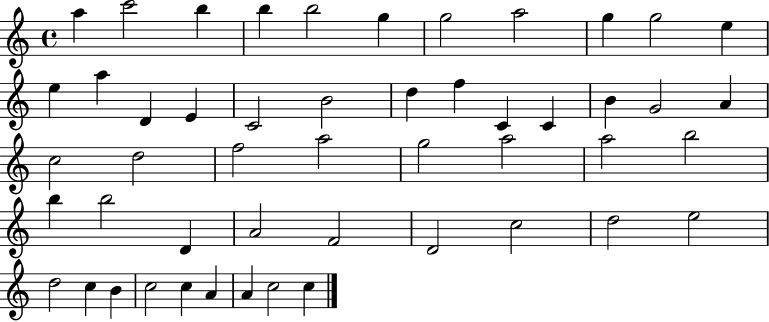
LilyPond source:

{
  \clef treble
  \time 4/4
  \defaultTimeSignature
  \key c \major
  a''4 c'''2 b''4 | b''4 b''2 g''4 | g''2 a''2 | g''4 g''2 e''4 | \break e''4 a''4 d'4 e'4 | c'2 b'2 | d''4 f''4 c'4 c'4 | b'4 g'2 a'4 | \break c''2 d''2 | f''2 a''2 | g''2 a''2 | a''2 b''2 | \break b''4 b''2 d'4 | a'2 f'2 | d'2 c''2 | d''2 e''2 | \break d''2 c''4 b'4 | c''2 c''4 a'4 | a'4 c''2 c''4 | \bar "|."
}